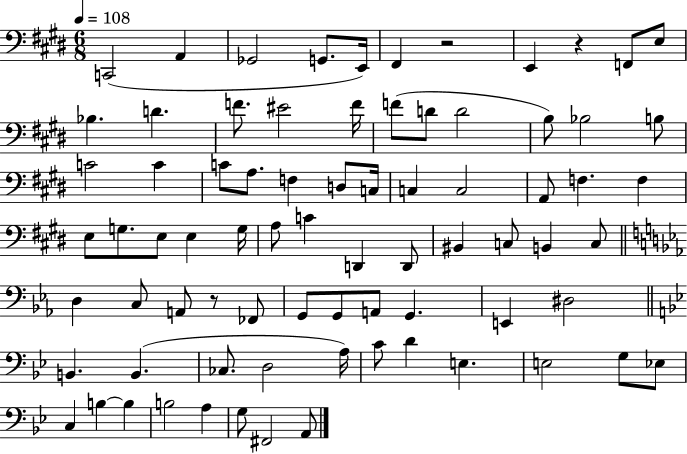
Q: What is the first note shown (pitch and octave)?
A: C2